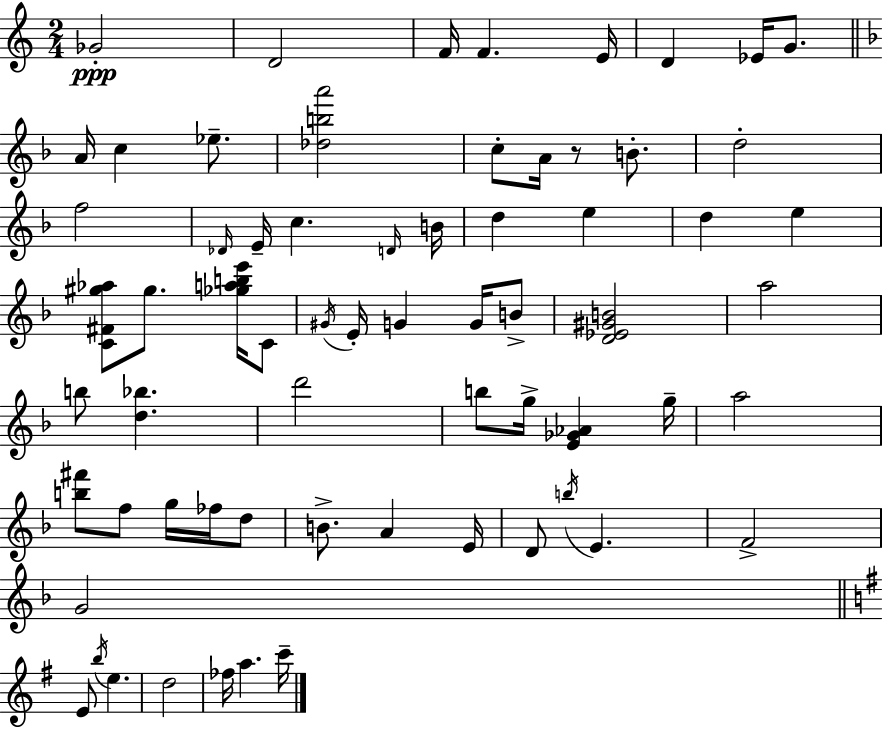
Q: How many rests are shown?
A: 1